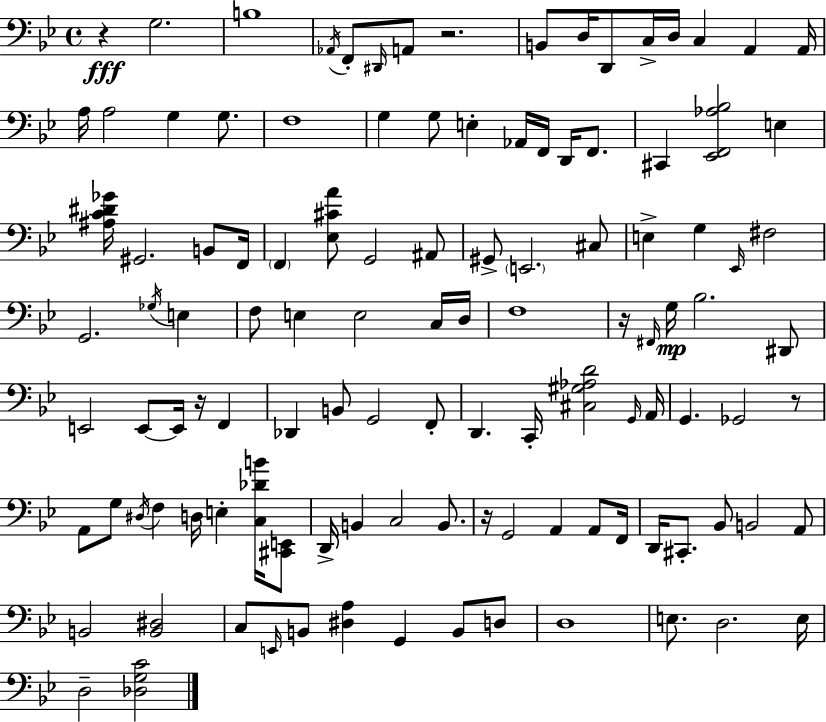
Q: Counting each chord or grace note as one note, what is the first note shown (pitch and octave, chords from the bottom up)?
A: G3